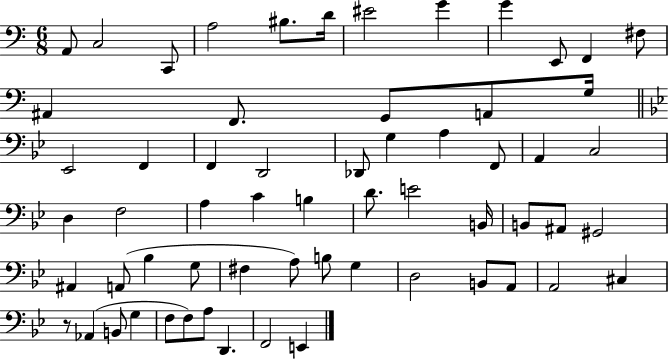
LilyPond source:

{
  \clef bass
  \numericTimeSignature
  \time 6/8
  \key c \major
  a,8 c2 c,8 | a2 bis8. d'16 | eis'2 g'4 | g'4 e,8 f,4 fis8 | \break ais,4 f,8. g,8 a,8 g16 | \bar "||" \break \key bes \major ees,2 f,4 | f,4 d,2 | des,8 g4 a4 f,8 | a,4 c2 | \break d4 f2 | a4 c'4 b4 | d'8. e'2 b,16 | b,8 ais,8 gis,2 | \break ais,4 a,8( bes4 g8 | fis4 a8) b8 g4 | d2 b,8 a,8 | a,2 cis4 | \break r8 aes,4( b,8 g4 | f8 f8) a8 d,4. | f,2 e,4 | \bar "|."
}